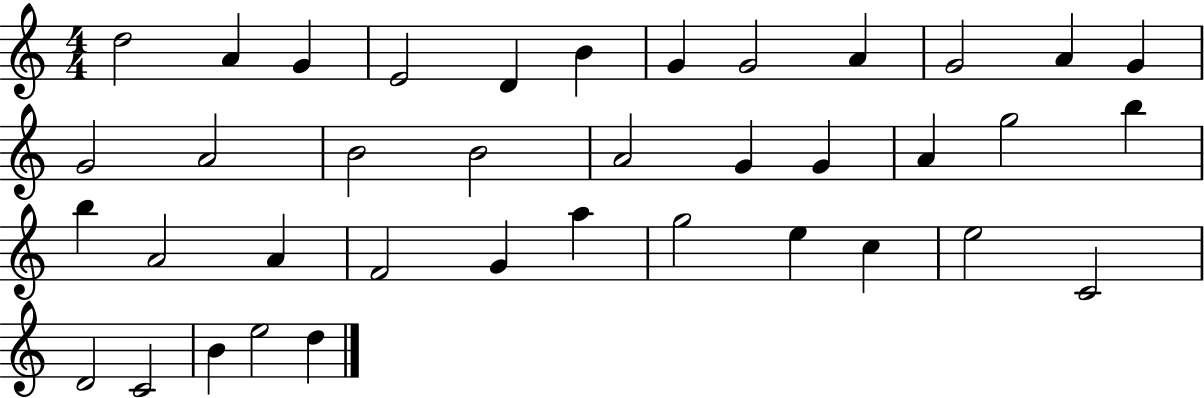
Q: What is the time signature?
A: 4/4